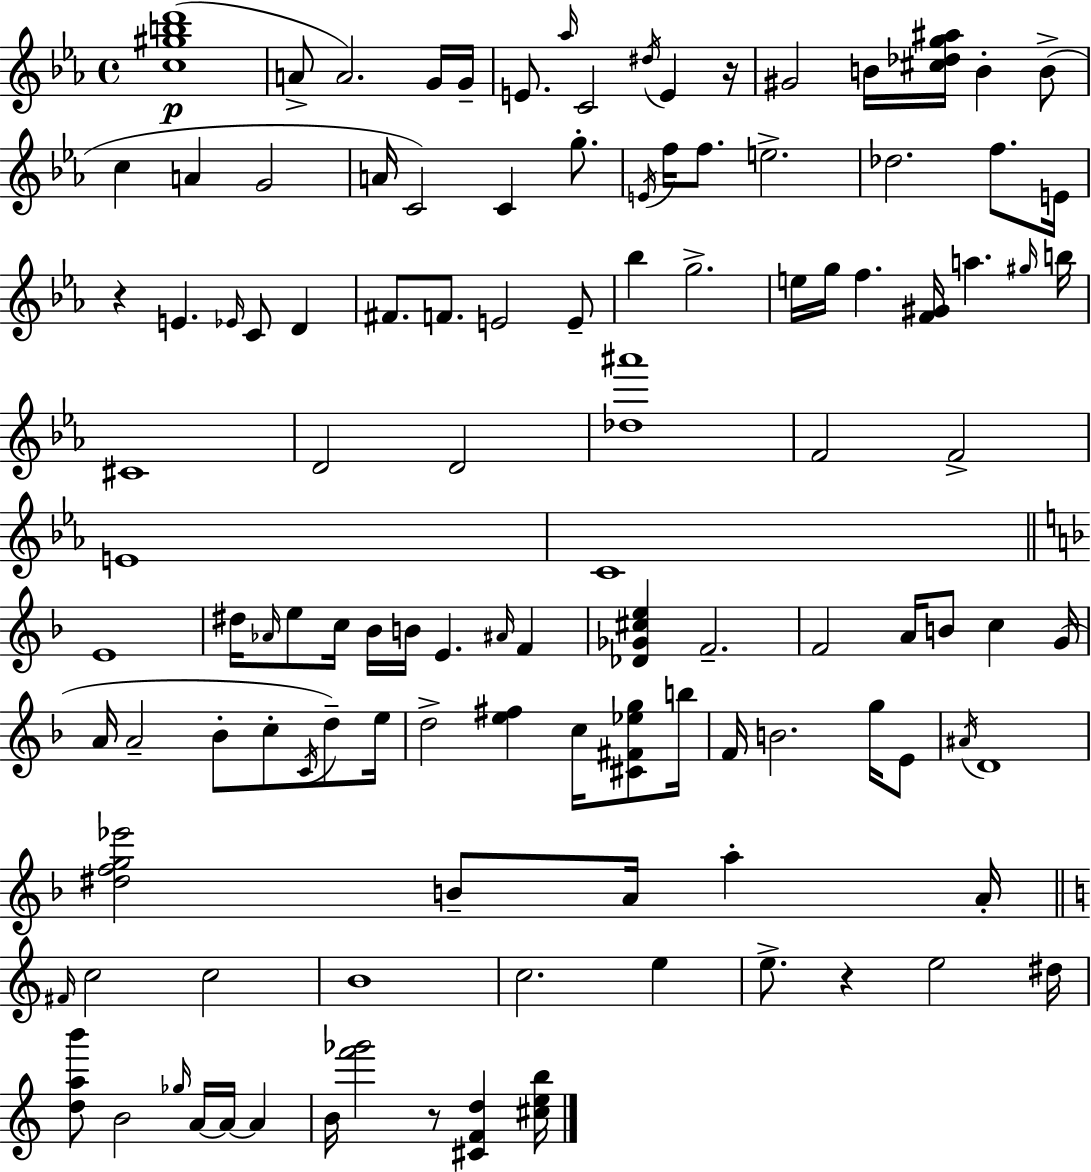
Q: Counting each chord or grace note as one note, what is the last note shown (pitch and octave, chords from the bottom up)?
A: [C#5,E5,B5]